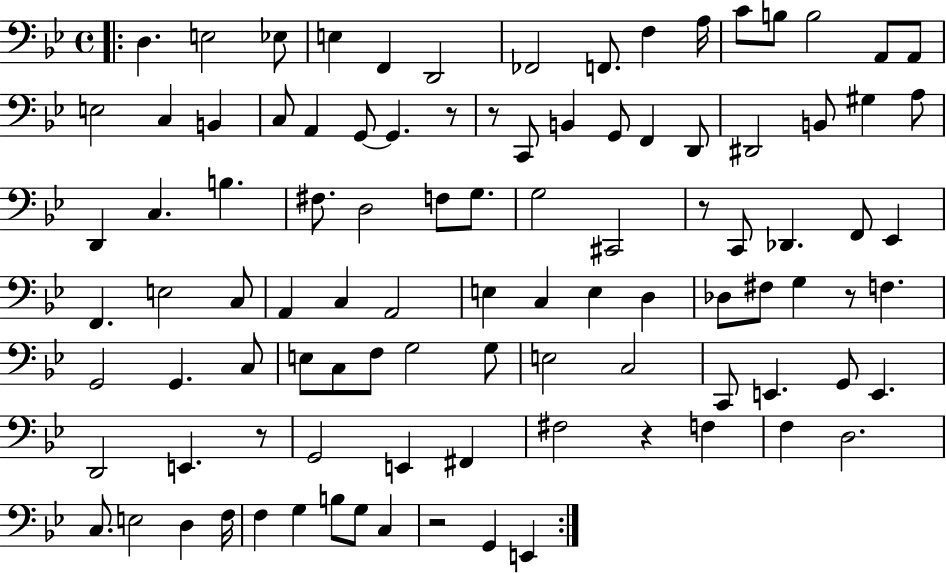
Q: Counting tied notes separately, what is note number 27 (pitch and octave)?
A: D2